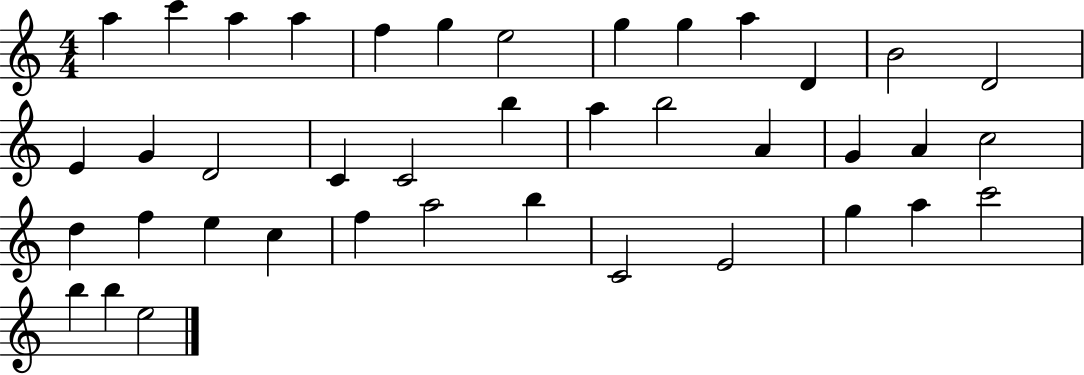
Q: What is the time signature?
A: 4/4